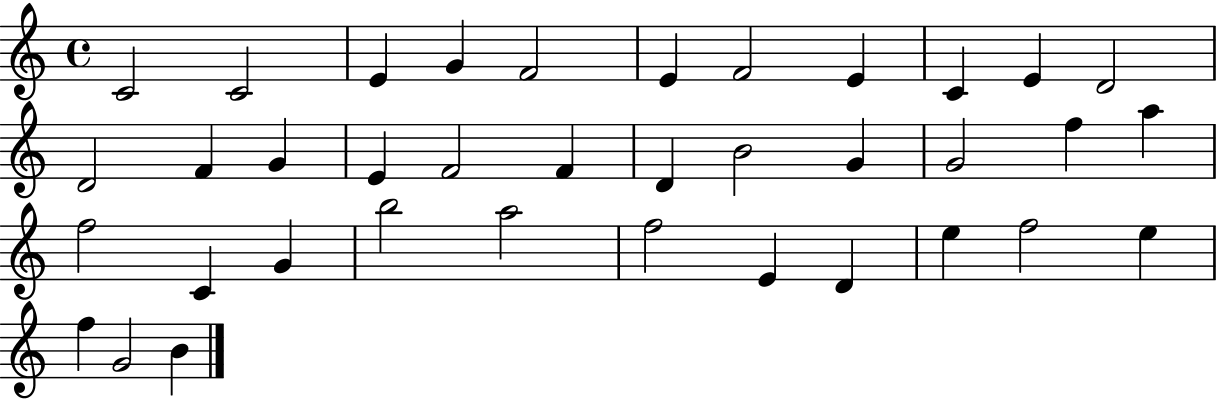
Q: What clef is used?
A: treble